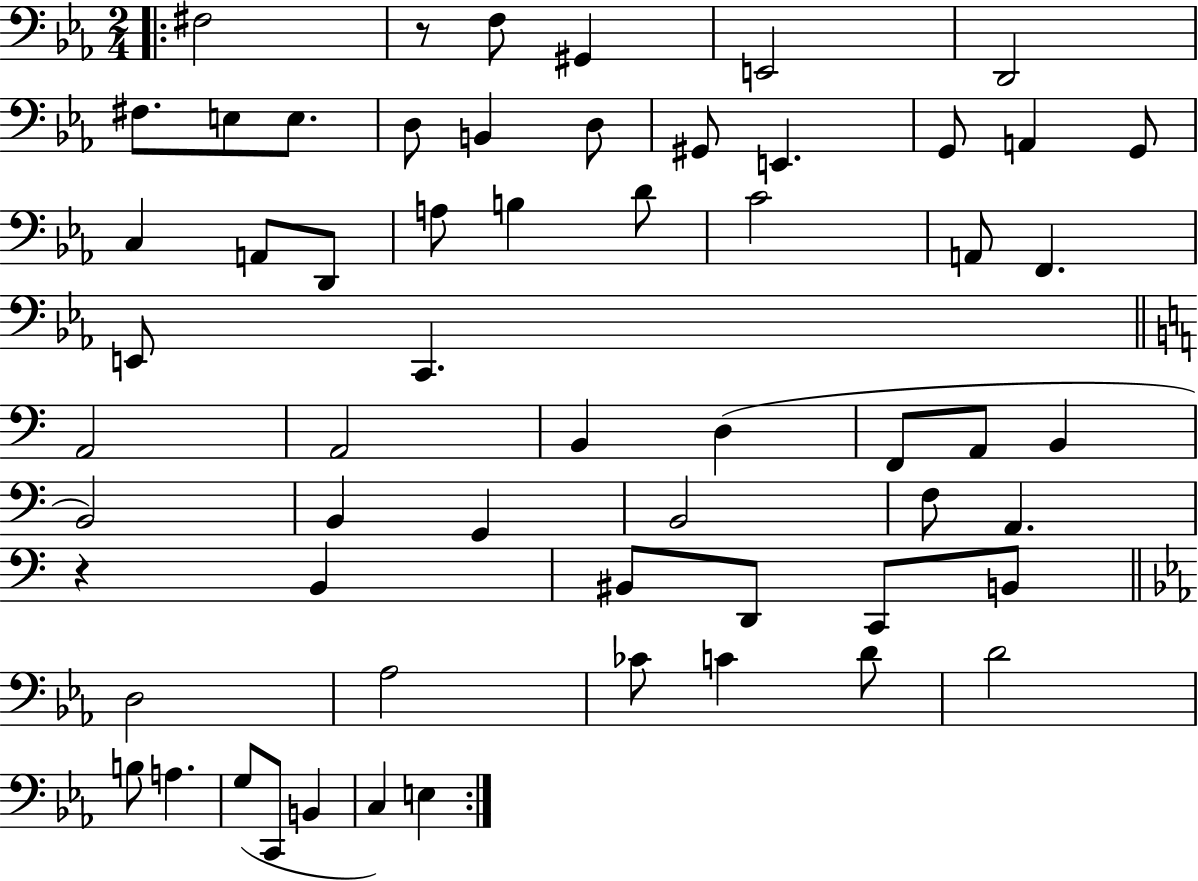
{
  \clef bass
  \numericTimeSignature
  \time 2/4
  \key ees \major
  \repeat volta 2 { \bar ".|:" fis2 | r8 f8 gis,4 | e,2 | d,2 | \break fis8. e8 e8. | d8 b,4 d8 | gis,8 e,4. | g,8 a,4 g,8 | \break c4 a,8 d,8 | a8 b4 d'8 | c'2 | a,8 f,4. | \break e,8 c,4. | \bar "||" \break \key c \major a,2 | a,2 | b,4 d4( | f,8 a,8 b,4 | \break b,2) | b,4 g,4 | b,2 | f8 a,4. | \break r4 b,4 | bis,8 d,8 c,8 b,8 | \bar "||" \break \key ees \major d2 | aes2 | ces'8 c'4 d'8 | d'2 | \break b8 a4. | g8( c,8 b,4 | c4) e4 | }
}